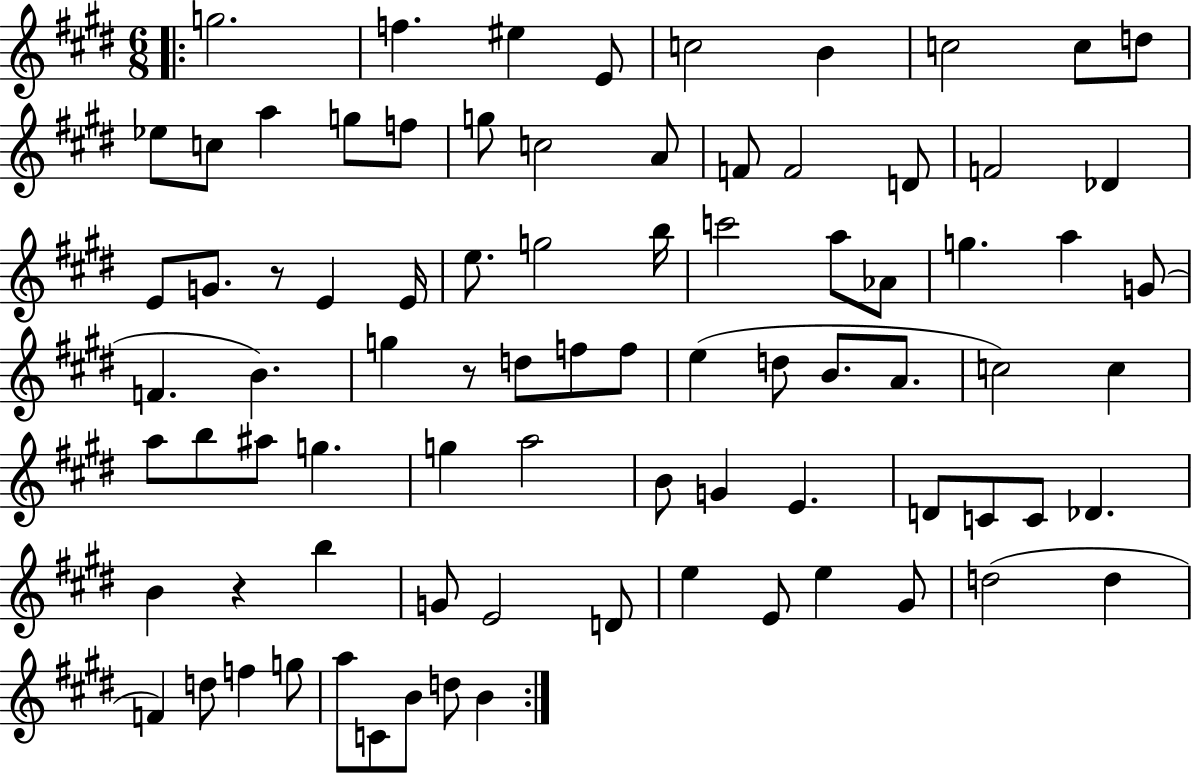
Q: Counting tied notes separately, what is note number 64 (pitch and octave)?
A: E4